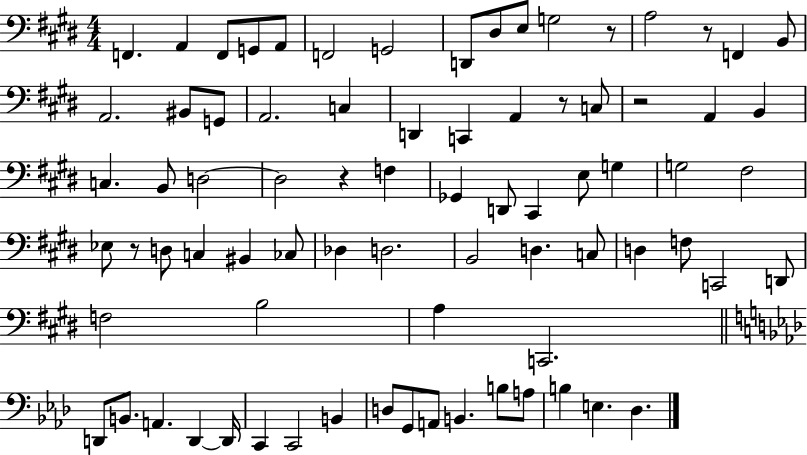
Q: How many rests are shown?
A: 6